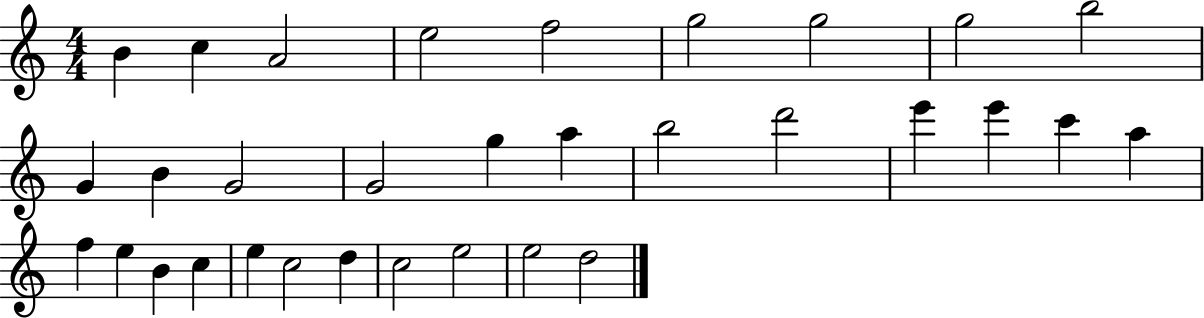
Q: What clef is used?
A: treble